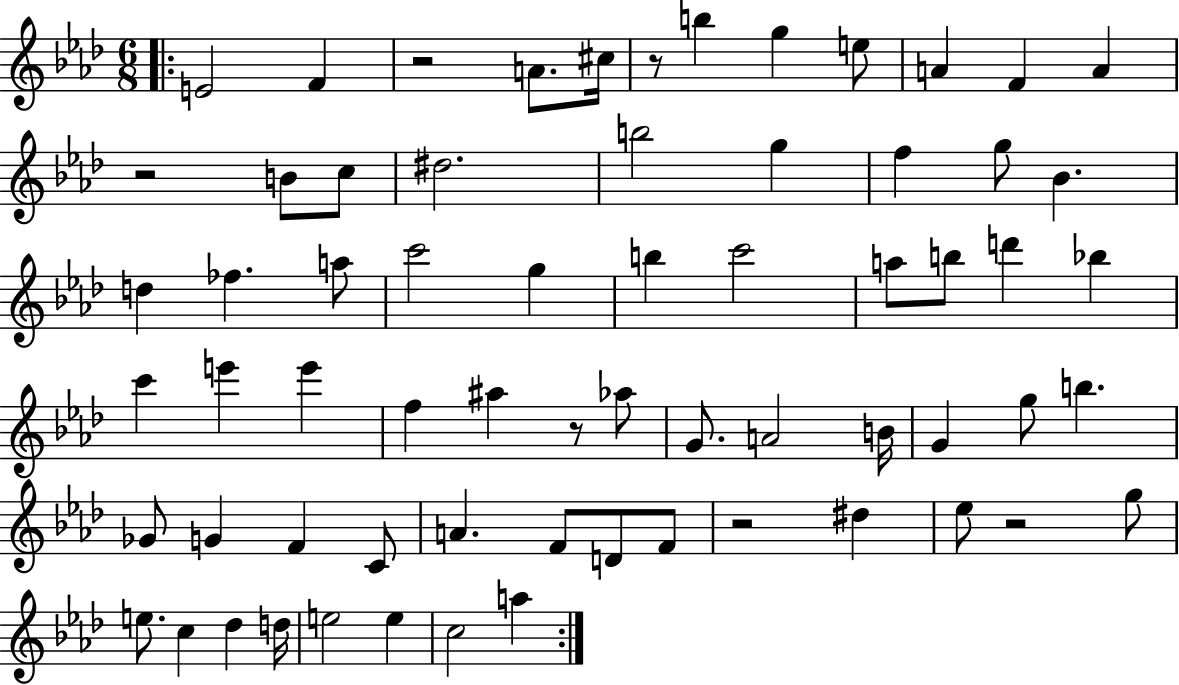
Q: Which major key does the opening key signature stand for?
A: Ab major